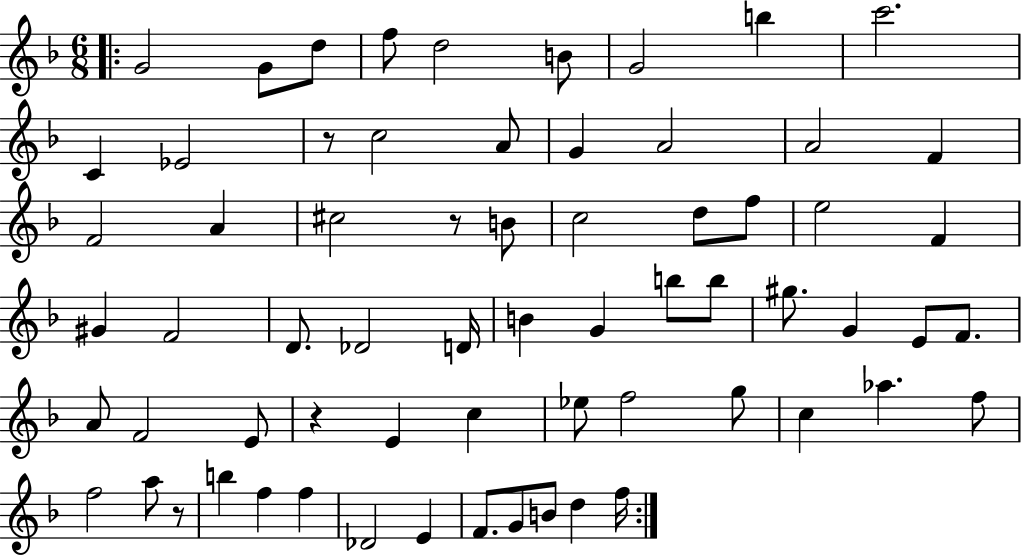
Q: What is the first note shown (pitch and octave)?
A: G4